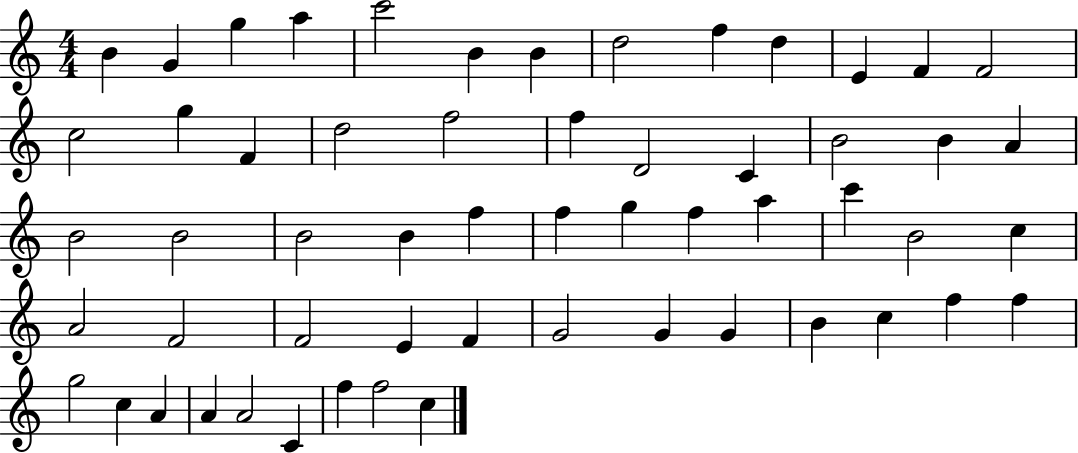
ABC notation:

X:1
T:
M:4/4
L:1/8
K:C
B2 G2 g2 a2 | c'4 B2 B2 | d4 f2 d2 | E2 F2 F4 |
c4 g2 F2 | d4 f4 | f2 D4 C2 | B4 B2 A2 |
B4 B4 | B4 B2 f2 | f2 g2 f2 a2 | c'2 B4 c2 |
A4 F4 | F4 E2 F2 | G4 G2 G2 | B2 c2 f2 f2 |
g4 c2 A2 | A2 A4 C2 | f2 f4 c2 |]